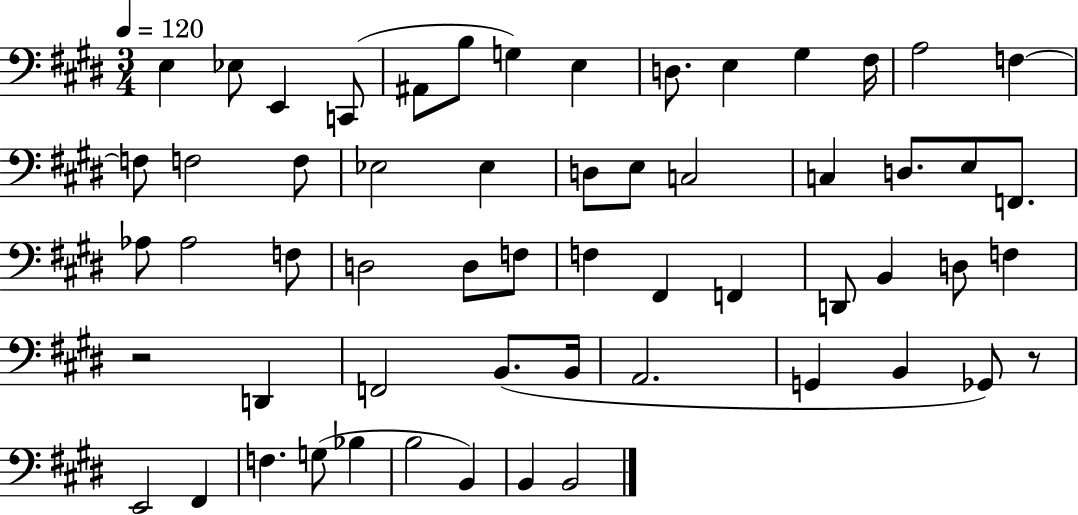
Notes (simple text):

E3/q Eb3/e E2/q C2/e A#2/e B3/e G3/q E3/q D3/e. E3/q G#3/q F#3/s A3/h F3/q F3/e F3/h F3/e Eb3/h Eb3/q D3/e E3/e C3/h C3/q D3/e. E3/e F2/e. Ab3/e Ab3/h F3/e D3/h D3/e F3/e F3/q F#2/q F2/q D2/e B2/q D3/e F3/q R/h D2/q F2/h B2/e. B2/s A2/h. G2/q B2/q Gb2/e R/e E2/h F#2/q F3/q. G3/e Bb3/q B3/h B2/q B2/q B2/h